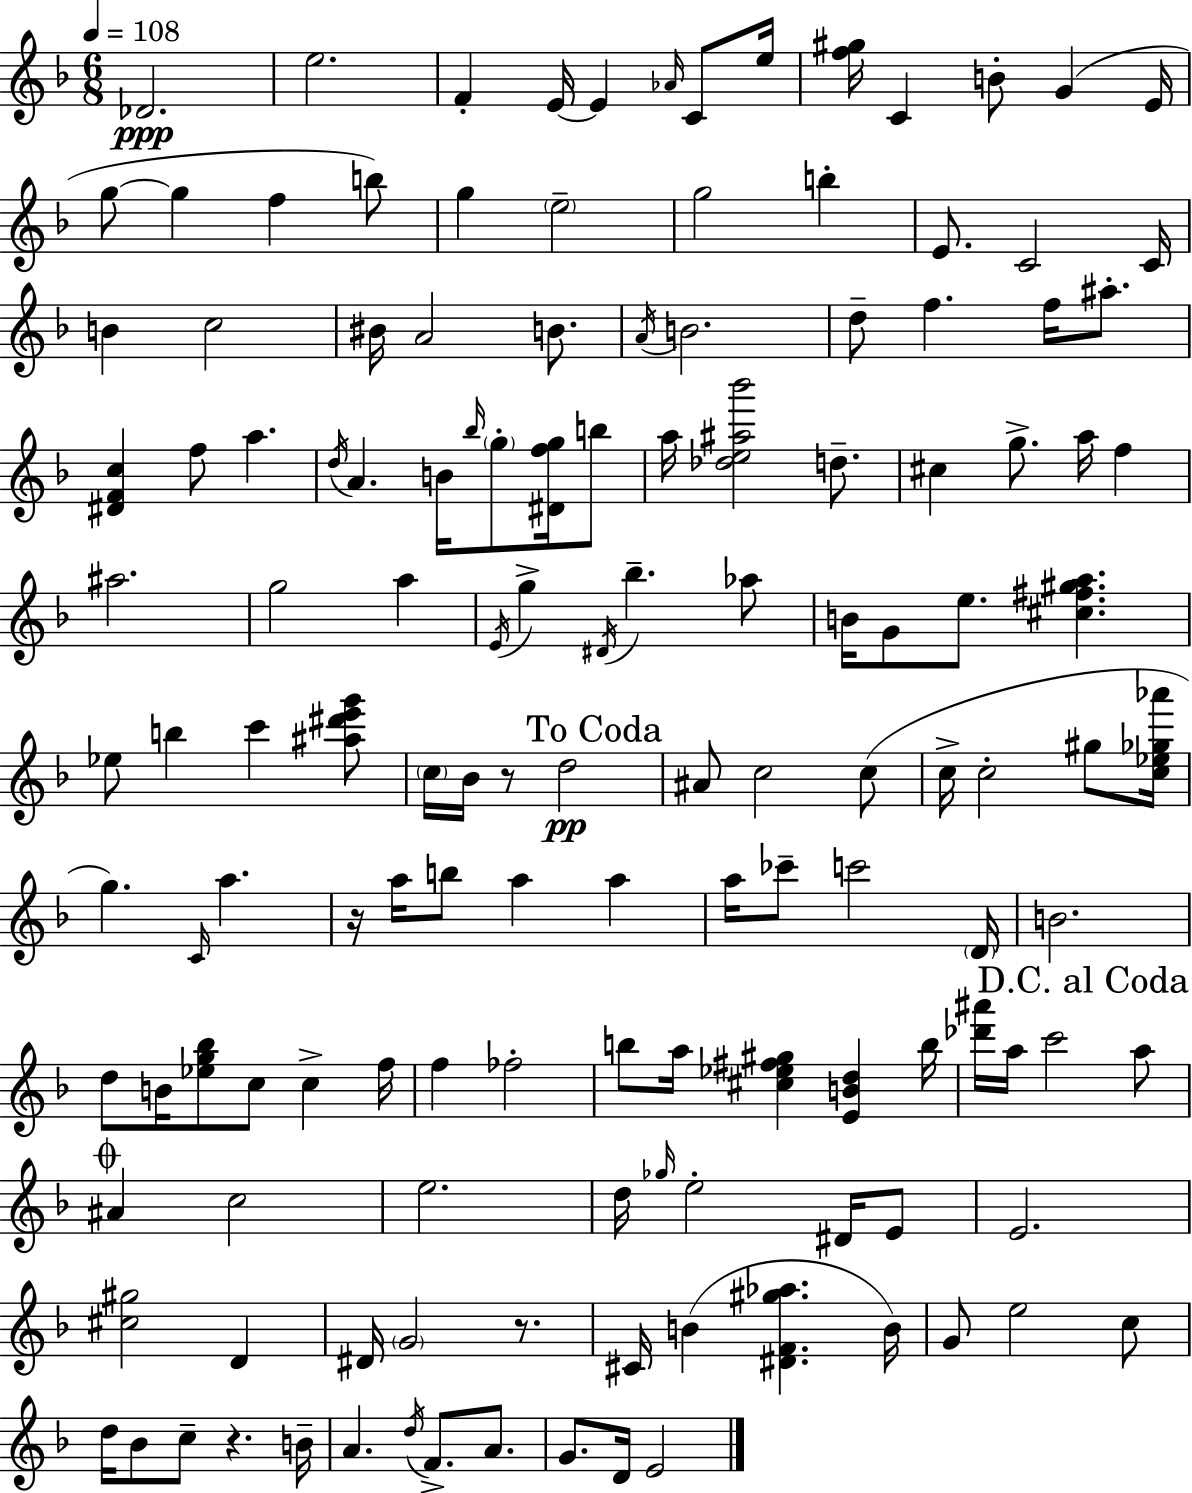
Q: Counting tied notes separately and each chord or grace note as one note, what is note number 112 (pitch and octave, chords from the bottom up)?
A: Gb5